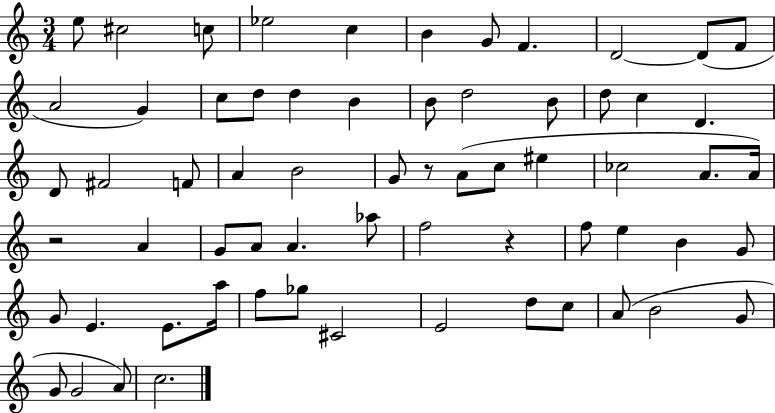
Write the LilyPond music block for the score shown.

{
  \clef treble
  \numericTimeSignature
  \time 3/4
  \key c \major
  e''8 cis''2 c''8 | ees''2 c''4 | b'4 g'8 f'4. | d'2~ d'8( f'8 | \break a'2 g'4) | c''8 d''8 d''4 b'4 | b'8 d''2 b'8 | d''8 c''4 d'4. | \break d'8 fis'2 f'8 | a'4 b'2 | g'8 r8 a'8( c''8 eis''4 | ces''2 a'8. a'16) | \break r2 a'4 | g'8 a'8 a'4. aes''8 | f''2 r4 | f''8 e''4 b'4 g'8 | \break g'8 e'4. e'8. a''16 | f''8 ges''8 cis'2 | e'2 d''8 c''8 | a'8( b'2 g'8 | \break g'8 g'2 a'8) | c''2. | \bar "|."
}